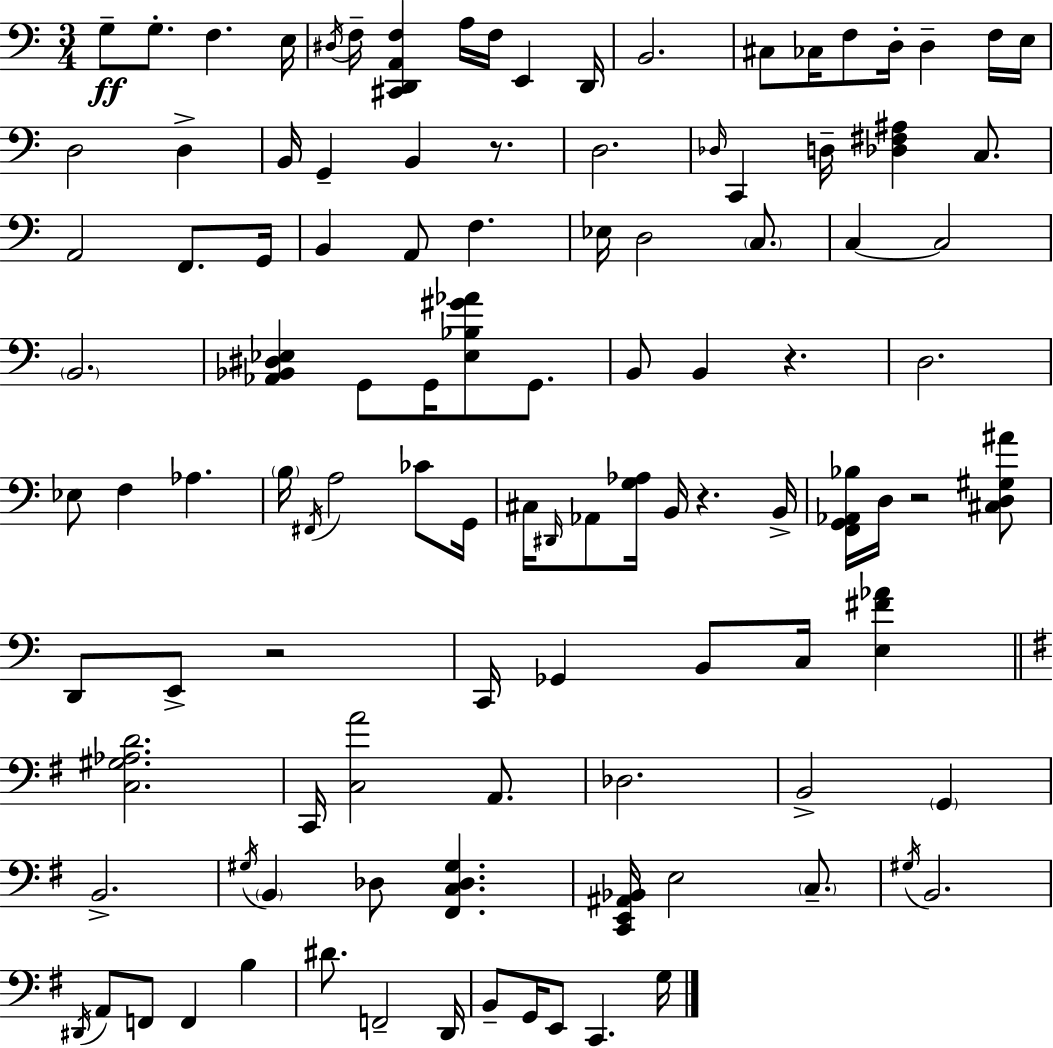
{
  \clef bass
  \numericTimeSignature
  \time 3/4
  \key c \major
  g8--\ff g8.-. f4. e16 | \acciaccatura { dis16 } f16-- <cis, d, a, f>4 a16 f16 e,4 d,16 | b,2. | cis8 ces16 f8 d16-. d4-- f16 e16 | \break d2 d4-> | b,16 g,4-- b,4 r8. | d2. | \grace { des16 } c,4 d16-- <des fis ais>4 c8. | \break a,2 f,8. g,16 | b,4 a,8 f4. | ees16 d2 \parenthesize c8. | c4~ c2 | \break \parenthesize b,2. | <aes, bes, dis ees>4 g,8 g,16 <ees bes gis' aes'>8 g,8. | b,8 b,4 r4. | d2. | \break ees8 f4 aes4. | \parenthesize b16 \acciaccatura { fis,16 } a2 ces'8 g,16 | cis16 \grace { dis,16 } aes,8 <g aes>16 b,16 r4. b,16-> | <f, g, aes, bes>16 d16 r2 <cis d gis ais'>8 | \break d,8 e,8-> r2 | c,16 ges,4 b,8 c16 <e fis' aes'>4 | \bar "||" \break \key g \major <c gis aes d'>2. | c,16 <c a'>2 a,8. | des2. | b,2-> \parenthesize g,4 | \break b,2.-> | \acciaccatura { gis16 } \parenthesize b,4 des8 <fis, c des gis>4. | <c, e, ais, bes,>16 e2 \parenthesize c8.-- | \acciaccatura { gis16 } b,2. | \break \acciaccatura { dis,16 } a,8 f,8 f,4 b4 | dis'8. f,2-- d,16 | b,8-- g,16 e,8 c,4. g16 | \bar "|."
}